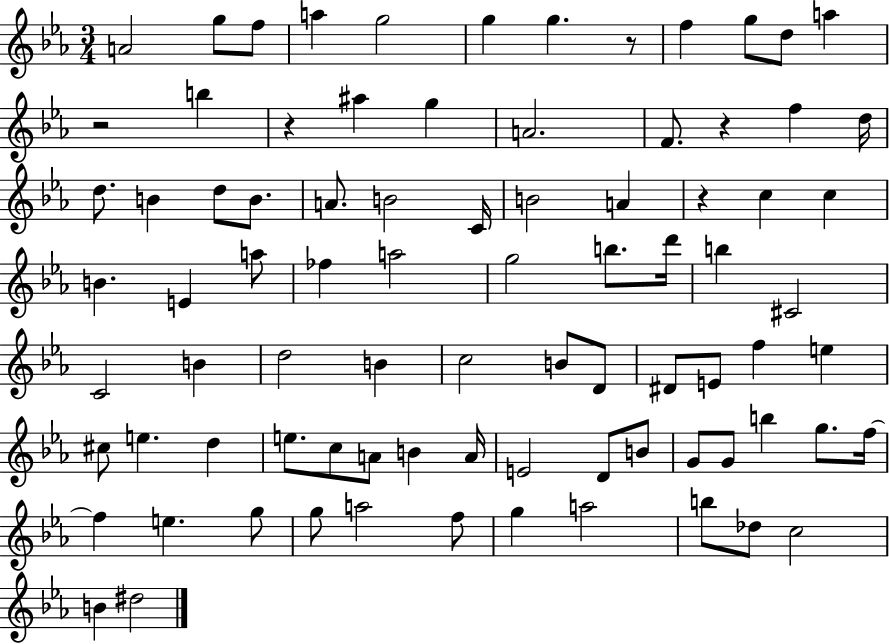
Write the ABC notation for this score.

X:1
T:
M:3/4
L:1/8
K:Eb
=A4 g f | =a2 g4 | g2 g3 z | f2 g d =a2 |
z4 =b2 | z2 ^a2 g2 | =A6 | F3/2 z2 f2 d/2 |
d3/2 =B2 d =B3/2 | =A3/2 =B4 C/2 | =B4 =A2 | z2 c2 c2 |
=B3 =E2 =a | _f2 =a4 | g4 =b3/2 d'/2 | =b2 ^C4 |
C4 =B2 | d4 =B2 | c4 =B D | ^D =E f2 =e2 |
^c =e3 d2 | =e3/2 c =A =B2 =A/2 | =E4 D =B | G G =b2 g3/2 f/2- |
f2 =e3 g | g =a4 f | g2 =a4 | =b _d c4 |
=B2 ^d4 |]